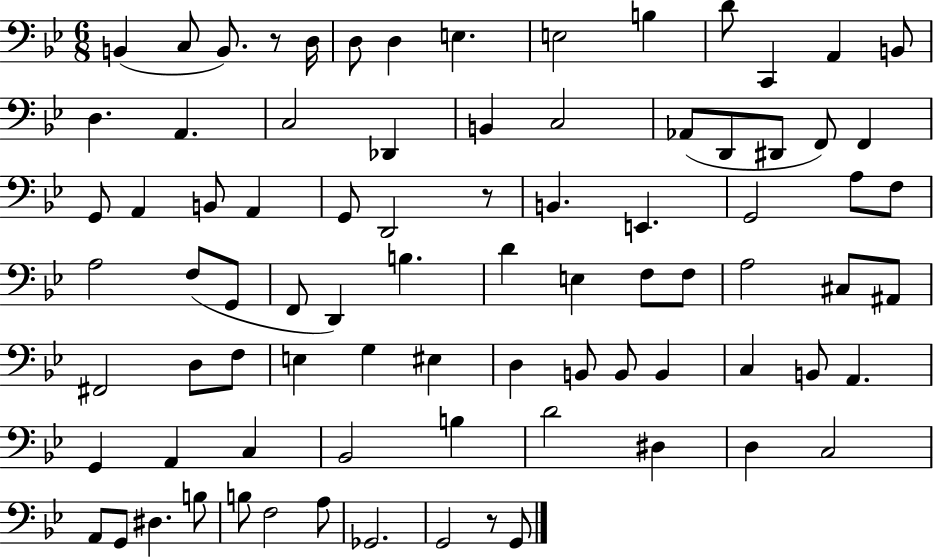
{
  \clef bass
  \numericTimeSignature
  \time 6/8
  \key bes \major
  b,4( c8 b,8.) r8 d16 | d8 d4 e4. | e2 b4 | d'8 c,4 a,4 b,8 | \break d4. a,4. | c2 des,4 | b,4 c2 | aes,8( d,8 dis,8 f,8) f,4 | \break g,8 a,4 b,8 a,4 | g,8 d,2 r8 | b,4. e,4. | g,2 a8 f8 | \break a2 f8( g,8 | f,8 d,4) b4. | d'4 e4 f8 f8 | a2 cis8 ais,8 | \break fis,2 d8 f8 | e4 g4 eis4 | d4 b,8 b,8 b,4 | c4 b,8 a,4. | \break g,4 a,4 c4 | bes,2 b4 | d'2 dis4 | d4 c2 | \break a,8 g,8 dis4. b8 | b8 f2 a8 | ges,2. | g,2 r8 g,8 | \break \bar "|."
}